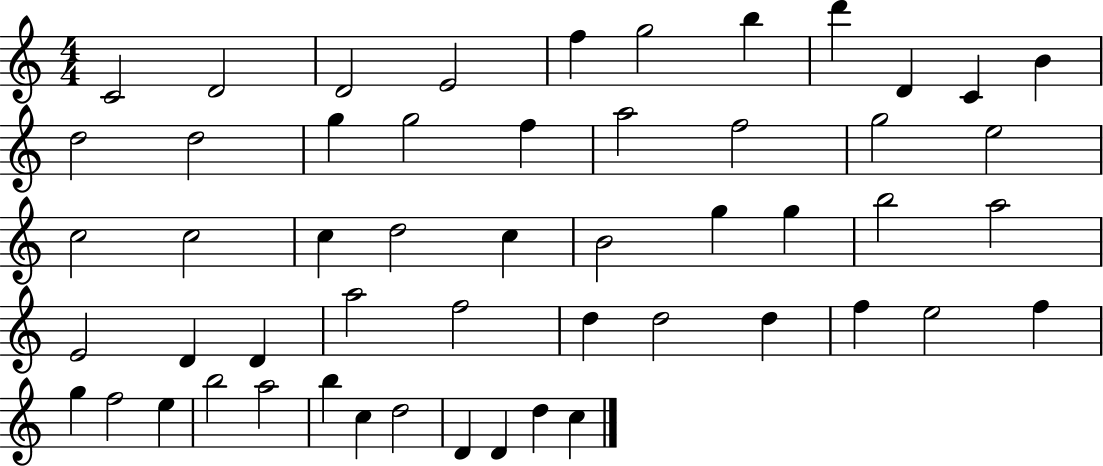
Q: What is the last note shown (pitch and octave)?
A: C5